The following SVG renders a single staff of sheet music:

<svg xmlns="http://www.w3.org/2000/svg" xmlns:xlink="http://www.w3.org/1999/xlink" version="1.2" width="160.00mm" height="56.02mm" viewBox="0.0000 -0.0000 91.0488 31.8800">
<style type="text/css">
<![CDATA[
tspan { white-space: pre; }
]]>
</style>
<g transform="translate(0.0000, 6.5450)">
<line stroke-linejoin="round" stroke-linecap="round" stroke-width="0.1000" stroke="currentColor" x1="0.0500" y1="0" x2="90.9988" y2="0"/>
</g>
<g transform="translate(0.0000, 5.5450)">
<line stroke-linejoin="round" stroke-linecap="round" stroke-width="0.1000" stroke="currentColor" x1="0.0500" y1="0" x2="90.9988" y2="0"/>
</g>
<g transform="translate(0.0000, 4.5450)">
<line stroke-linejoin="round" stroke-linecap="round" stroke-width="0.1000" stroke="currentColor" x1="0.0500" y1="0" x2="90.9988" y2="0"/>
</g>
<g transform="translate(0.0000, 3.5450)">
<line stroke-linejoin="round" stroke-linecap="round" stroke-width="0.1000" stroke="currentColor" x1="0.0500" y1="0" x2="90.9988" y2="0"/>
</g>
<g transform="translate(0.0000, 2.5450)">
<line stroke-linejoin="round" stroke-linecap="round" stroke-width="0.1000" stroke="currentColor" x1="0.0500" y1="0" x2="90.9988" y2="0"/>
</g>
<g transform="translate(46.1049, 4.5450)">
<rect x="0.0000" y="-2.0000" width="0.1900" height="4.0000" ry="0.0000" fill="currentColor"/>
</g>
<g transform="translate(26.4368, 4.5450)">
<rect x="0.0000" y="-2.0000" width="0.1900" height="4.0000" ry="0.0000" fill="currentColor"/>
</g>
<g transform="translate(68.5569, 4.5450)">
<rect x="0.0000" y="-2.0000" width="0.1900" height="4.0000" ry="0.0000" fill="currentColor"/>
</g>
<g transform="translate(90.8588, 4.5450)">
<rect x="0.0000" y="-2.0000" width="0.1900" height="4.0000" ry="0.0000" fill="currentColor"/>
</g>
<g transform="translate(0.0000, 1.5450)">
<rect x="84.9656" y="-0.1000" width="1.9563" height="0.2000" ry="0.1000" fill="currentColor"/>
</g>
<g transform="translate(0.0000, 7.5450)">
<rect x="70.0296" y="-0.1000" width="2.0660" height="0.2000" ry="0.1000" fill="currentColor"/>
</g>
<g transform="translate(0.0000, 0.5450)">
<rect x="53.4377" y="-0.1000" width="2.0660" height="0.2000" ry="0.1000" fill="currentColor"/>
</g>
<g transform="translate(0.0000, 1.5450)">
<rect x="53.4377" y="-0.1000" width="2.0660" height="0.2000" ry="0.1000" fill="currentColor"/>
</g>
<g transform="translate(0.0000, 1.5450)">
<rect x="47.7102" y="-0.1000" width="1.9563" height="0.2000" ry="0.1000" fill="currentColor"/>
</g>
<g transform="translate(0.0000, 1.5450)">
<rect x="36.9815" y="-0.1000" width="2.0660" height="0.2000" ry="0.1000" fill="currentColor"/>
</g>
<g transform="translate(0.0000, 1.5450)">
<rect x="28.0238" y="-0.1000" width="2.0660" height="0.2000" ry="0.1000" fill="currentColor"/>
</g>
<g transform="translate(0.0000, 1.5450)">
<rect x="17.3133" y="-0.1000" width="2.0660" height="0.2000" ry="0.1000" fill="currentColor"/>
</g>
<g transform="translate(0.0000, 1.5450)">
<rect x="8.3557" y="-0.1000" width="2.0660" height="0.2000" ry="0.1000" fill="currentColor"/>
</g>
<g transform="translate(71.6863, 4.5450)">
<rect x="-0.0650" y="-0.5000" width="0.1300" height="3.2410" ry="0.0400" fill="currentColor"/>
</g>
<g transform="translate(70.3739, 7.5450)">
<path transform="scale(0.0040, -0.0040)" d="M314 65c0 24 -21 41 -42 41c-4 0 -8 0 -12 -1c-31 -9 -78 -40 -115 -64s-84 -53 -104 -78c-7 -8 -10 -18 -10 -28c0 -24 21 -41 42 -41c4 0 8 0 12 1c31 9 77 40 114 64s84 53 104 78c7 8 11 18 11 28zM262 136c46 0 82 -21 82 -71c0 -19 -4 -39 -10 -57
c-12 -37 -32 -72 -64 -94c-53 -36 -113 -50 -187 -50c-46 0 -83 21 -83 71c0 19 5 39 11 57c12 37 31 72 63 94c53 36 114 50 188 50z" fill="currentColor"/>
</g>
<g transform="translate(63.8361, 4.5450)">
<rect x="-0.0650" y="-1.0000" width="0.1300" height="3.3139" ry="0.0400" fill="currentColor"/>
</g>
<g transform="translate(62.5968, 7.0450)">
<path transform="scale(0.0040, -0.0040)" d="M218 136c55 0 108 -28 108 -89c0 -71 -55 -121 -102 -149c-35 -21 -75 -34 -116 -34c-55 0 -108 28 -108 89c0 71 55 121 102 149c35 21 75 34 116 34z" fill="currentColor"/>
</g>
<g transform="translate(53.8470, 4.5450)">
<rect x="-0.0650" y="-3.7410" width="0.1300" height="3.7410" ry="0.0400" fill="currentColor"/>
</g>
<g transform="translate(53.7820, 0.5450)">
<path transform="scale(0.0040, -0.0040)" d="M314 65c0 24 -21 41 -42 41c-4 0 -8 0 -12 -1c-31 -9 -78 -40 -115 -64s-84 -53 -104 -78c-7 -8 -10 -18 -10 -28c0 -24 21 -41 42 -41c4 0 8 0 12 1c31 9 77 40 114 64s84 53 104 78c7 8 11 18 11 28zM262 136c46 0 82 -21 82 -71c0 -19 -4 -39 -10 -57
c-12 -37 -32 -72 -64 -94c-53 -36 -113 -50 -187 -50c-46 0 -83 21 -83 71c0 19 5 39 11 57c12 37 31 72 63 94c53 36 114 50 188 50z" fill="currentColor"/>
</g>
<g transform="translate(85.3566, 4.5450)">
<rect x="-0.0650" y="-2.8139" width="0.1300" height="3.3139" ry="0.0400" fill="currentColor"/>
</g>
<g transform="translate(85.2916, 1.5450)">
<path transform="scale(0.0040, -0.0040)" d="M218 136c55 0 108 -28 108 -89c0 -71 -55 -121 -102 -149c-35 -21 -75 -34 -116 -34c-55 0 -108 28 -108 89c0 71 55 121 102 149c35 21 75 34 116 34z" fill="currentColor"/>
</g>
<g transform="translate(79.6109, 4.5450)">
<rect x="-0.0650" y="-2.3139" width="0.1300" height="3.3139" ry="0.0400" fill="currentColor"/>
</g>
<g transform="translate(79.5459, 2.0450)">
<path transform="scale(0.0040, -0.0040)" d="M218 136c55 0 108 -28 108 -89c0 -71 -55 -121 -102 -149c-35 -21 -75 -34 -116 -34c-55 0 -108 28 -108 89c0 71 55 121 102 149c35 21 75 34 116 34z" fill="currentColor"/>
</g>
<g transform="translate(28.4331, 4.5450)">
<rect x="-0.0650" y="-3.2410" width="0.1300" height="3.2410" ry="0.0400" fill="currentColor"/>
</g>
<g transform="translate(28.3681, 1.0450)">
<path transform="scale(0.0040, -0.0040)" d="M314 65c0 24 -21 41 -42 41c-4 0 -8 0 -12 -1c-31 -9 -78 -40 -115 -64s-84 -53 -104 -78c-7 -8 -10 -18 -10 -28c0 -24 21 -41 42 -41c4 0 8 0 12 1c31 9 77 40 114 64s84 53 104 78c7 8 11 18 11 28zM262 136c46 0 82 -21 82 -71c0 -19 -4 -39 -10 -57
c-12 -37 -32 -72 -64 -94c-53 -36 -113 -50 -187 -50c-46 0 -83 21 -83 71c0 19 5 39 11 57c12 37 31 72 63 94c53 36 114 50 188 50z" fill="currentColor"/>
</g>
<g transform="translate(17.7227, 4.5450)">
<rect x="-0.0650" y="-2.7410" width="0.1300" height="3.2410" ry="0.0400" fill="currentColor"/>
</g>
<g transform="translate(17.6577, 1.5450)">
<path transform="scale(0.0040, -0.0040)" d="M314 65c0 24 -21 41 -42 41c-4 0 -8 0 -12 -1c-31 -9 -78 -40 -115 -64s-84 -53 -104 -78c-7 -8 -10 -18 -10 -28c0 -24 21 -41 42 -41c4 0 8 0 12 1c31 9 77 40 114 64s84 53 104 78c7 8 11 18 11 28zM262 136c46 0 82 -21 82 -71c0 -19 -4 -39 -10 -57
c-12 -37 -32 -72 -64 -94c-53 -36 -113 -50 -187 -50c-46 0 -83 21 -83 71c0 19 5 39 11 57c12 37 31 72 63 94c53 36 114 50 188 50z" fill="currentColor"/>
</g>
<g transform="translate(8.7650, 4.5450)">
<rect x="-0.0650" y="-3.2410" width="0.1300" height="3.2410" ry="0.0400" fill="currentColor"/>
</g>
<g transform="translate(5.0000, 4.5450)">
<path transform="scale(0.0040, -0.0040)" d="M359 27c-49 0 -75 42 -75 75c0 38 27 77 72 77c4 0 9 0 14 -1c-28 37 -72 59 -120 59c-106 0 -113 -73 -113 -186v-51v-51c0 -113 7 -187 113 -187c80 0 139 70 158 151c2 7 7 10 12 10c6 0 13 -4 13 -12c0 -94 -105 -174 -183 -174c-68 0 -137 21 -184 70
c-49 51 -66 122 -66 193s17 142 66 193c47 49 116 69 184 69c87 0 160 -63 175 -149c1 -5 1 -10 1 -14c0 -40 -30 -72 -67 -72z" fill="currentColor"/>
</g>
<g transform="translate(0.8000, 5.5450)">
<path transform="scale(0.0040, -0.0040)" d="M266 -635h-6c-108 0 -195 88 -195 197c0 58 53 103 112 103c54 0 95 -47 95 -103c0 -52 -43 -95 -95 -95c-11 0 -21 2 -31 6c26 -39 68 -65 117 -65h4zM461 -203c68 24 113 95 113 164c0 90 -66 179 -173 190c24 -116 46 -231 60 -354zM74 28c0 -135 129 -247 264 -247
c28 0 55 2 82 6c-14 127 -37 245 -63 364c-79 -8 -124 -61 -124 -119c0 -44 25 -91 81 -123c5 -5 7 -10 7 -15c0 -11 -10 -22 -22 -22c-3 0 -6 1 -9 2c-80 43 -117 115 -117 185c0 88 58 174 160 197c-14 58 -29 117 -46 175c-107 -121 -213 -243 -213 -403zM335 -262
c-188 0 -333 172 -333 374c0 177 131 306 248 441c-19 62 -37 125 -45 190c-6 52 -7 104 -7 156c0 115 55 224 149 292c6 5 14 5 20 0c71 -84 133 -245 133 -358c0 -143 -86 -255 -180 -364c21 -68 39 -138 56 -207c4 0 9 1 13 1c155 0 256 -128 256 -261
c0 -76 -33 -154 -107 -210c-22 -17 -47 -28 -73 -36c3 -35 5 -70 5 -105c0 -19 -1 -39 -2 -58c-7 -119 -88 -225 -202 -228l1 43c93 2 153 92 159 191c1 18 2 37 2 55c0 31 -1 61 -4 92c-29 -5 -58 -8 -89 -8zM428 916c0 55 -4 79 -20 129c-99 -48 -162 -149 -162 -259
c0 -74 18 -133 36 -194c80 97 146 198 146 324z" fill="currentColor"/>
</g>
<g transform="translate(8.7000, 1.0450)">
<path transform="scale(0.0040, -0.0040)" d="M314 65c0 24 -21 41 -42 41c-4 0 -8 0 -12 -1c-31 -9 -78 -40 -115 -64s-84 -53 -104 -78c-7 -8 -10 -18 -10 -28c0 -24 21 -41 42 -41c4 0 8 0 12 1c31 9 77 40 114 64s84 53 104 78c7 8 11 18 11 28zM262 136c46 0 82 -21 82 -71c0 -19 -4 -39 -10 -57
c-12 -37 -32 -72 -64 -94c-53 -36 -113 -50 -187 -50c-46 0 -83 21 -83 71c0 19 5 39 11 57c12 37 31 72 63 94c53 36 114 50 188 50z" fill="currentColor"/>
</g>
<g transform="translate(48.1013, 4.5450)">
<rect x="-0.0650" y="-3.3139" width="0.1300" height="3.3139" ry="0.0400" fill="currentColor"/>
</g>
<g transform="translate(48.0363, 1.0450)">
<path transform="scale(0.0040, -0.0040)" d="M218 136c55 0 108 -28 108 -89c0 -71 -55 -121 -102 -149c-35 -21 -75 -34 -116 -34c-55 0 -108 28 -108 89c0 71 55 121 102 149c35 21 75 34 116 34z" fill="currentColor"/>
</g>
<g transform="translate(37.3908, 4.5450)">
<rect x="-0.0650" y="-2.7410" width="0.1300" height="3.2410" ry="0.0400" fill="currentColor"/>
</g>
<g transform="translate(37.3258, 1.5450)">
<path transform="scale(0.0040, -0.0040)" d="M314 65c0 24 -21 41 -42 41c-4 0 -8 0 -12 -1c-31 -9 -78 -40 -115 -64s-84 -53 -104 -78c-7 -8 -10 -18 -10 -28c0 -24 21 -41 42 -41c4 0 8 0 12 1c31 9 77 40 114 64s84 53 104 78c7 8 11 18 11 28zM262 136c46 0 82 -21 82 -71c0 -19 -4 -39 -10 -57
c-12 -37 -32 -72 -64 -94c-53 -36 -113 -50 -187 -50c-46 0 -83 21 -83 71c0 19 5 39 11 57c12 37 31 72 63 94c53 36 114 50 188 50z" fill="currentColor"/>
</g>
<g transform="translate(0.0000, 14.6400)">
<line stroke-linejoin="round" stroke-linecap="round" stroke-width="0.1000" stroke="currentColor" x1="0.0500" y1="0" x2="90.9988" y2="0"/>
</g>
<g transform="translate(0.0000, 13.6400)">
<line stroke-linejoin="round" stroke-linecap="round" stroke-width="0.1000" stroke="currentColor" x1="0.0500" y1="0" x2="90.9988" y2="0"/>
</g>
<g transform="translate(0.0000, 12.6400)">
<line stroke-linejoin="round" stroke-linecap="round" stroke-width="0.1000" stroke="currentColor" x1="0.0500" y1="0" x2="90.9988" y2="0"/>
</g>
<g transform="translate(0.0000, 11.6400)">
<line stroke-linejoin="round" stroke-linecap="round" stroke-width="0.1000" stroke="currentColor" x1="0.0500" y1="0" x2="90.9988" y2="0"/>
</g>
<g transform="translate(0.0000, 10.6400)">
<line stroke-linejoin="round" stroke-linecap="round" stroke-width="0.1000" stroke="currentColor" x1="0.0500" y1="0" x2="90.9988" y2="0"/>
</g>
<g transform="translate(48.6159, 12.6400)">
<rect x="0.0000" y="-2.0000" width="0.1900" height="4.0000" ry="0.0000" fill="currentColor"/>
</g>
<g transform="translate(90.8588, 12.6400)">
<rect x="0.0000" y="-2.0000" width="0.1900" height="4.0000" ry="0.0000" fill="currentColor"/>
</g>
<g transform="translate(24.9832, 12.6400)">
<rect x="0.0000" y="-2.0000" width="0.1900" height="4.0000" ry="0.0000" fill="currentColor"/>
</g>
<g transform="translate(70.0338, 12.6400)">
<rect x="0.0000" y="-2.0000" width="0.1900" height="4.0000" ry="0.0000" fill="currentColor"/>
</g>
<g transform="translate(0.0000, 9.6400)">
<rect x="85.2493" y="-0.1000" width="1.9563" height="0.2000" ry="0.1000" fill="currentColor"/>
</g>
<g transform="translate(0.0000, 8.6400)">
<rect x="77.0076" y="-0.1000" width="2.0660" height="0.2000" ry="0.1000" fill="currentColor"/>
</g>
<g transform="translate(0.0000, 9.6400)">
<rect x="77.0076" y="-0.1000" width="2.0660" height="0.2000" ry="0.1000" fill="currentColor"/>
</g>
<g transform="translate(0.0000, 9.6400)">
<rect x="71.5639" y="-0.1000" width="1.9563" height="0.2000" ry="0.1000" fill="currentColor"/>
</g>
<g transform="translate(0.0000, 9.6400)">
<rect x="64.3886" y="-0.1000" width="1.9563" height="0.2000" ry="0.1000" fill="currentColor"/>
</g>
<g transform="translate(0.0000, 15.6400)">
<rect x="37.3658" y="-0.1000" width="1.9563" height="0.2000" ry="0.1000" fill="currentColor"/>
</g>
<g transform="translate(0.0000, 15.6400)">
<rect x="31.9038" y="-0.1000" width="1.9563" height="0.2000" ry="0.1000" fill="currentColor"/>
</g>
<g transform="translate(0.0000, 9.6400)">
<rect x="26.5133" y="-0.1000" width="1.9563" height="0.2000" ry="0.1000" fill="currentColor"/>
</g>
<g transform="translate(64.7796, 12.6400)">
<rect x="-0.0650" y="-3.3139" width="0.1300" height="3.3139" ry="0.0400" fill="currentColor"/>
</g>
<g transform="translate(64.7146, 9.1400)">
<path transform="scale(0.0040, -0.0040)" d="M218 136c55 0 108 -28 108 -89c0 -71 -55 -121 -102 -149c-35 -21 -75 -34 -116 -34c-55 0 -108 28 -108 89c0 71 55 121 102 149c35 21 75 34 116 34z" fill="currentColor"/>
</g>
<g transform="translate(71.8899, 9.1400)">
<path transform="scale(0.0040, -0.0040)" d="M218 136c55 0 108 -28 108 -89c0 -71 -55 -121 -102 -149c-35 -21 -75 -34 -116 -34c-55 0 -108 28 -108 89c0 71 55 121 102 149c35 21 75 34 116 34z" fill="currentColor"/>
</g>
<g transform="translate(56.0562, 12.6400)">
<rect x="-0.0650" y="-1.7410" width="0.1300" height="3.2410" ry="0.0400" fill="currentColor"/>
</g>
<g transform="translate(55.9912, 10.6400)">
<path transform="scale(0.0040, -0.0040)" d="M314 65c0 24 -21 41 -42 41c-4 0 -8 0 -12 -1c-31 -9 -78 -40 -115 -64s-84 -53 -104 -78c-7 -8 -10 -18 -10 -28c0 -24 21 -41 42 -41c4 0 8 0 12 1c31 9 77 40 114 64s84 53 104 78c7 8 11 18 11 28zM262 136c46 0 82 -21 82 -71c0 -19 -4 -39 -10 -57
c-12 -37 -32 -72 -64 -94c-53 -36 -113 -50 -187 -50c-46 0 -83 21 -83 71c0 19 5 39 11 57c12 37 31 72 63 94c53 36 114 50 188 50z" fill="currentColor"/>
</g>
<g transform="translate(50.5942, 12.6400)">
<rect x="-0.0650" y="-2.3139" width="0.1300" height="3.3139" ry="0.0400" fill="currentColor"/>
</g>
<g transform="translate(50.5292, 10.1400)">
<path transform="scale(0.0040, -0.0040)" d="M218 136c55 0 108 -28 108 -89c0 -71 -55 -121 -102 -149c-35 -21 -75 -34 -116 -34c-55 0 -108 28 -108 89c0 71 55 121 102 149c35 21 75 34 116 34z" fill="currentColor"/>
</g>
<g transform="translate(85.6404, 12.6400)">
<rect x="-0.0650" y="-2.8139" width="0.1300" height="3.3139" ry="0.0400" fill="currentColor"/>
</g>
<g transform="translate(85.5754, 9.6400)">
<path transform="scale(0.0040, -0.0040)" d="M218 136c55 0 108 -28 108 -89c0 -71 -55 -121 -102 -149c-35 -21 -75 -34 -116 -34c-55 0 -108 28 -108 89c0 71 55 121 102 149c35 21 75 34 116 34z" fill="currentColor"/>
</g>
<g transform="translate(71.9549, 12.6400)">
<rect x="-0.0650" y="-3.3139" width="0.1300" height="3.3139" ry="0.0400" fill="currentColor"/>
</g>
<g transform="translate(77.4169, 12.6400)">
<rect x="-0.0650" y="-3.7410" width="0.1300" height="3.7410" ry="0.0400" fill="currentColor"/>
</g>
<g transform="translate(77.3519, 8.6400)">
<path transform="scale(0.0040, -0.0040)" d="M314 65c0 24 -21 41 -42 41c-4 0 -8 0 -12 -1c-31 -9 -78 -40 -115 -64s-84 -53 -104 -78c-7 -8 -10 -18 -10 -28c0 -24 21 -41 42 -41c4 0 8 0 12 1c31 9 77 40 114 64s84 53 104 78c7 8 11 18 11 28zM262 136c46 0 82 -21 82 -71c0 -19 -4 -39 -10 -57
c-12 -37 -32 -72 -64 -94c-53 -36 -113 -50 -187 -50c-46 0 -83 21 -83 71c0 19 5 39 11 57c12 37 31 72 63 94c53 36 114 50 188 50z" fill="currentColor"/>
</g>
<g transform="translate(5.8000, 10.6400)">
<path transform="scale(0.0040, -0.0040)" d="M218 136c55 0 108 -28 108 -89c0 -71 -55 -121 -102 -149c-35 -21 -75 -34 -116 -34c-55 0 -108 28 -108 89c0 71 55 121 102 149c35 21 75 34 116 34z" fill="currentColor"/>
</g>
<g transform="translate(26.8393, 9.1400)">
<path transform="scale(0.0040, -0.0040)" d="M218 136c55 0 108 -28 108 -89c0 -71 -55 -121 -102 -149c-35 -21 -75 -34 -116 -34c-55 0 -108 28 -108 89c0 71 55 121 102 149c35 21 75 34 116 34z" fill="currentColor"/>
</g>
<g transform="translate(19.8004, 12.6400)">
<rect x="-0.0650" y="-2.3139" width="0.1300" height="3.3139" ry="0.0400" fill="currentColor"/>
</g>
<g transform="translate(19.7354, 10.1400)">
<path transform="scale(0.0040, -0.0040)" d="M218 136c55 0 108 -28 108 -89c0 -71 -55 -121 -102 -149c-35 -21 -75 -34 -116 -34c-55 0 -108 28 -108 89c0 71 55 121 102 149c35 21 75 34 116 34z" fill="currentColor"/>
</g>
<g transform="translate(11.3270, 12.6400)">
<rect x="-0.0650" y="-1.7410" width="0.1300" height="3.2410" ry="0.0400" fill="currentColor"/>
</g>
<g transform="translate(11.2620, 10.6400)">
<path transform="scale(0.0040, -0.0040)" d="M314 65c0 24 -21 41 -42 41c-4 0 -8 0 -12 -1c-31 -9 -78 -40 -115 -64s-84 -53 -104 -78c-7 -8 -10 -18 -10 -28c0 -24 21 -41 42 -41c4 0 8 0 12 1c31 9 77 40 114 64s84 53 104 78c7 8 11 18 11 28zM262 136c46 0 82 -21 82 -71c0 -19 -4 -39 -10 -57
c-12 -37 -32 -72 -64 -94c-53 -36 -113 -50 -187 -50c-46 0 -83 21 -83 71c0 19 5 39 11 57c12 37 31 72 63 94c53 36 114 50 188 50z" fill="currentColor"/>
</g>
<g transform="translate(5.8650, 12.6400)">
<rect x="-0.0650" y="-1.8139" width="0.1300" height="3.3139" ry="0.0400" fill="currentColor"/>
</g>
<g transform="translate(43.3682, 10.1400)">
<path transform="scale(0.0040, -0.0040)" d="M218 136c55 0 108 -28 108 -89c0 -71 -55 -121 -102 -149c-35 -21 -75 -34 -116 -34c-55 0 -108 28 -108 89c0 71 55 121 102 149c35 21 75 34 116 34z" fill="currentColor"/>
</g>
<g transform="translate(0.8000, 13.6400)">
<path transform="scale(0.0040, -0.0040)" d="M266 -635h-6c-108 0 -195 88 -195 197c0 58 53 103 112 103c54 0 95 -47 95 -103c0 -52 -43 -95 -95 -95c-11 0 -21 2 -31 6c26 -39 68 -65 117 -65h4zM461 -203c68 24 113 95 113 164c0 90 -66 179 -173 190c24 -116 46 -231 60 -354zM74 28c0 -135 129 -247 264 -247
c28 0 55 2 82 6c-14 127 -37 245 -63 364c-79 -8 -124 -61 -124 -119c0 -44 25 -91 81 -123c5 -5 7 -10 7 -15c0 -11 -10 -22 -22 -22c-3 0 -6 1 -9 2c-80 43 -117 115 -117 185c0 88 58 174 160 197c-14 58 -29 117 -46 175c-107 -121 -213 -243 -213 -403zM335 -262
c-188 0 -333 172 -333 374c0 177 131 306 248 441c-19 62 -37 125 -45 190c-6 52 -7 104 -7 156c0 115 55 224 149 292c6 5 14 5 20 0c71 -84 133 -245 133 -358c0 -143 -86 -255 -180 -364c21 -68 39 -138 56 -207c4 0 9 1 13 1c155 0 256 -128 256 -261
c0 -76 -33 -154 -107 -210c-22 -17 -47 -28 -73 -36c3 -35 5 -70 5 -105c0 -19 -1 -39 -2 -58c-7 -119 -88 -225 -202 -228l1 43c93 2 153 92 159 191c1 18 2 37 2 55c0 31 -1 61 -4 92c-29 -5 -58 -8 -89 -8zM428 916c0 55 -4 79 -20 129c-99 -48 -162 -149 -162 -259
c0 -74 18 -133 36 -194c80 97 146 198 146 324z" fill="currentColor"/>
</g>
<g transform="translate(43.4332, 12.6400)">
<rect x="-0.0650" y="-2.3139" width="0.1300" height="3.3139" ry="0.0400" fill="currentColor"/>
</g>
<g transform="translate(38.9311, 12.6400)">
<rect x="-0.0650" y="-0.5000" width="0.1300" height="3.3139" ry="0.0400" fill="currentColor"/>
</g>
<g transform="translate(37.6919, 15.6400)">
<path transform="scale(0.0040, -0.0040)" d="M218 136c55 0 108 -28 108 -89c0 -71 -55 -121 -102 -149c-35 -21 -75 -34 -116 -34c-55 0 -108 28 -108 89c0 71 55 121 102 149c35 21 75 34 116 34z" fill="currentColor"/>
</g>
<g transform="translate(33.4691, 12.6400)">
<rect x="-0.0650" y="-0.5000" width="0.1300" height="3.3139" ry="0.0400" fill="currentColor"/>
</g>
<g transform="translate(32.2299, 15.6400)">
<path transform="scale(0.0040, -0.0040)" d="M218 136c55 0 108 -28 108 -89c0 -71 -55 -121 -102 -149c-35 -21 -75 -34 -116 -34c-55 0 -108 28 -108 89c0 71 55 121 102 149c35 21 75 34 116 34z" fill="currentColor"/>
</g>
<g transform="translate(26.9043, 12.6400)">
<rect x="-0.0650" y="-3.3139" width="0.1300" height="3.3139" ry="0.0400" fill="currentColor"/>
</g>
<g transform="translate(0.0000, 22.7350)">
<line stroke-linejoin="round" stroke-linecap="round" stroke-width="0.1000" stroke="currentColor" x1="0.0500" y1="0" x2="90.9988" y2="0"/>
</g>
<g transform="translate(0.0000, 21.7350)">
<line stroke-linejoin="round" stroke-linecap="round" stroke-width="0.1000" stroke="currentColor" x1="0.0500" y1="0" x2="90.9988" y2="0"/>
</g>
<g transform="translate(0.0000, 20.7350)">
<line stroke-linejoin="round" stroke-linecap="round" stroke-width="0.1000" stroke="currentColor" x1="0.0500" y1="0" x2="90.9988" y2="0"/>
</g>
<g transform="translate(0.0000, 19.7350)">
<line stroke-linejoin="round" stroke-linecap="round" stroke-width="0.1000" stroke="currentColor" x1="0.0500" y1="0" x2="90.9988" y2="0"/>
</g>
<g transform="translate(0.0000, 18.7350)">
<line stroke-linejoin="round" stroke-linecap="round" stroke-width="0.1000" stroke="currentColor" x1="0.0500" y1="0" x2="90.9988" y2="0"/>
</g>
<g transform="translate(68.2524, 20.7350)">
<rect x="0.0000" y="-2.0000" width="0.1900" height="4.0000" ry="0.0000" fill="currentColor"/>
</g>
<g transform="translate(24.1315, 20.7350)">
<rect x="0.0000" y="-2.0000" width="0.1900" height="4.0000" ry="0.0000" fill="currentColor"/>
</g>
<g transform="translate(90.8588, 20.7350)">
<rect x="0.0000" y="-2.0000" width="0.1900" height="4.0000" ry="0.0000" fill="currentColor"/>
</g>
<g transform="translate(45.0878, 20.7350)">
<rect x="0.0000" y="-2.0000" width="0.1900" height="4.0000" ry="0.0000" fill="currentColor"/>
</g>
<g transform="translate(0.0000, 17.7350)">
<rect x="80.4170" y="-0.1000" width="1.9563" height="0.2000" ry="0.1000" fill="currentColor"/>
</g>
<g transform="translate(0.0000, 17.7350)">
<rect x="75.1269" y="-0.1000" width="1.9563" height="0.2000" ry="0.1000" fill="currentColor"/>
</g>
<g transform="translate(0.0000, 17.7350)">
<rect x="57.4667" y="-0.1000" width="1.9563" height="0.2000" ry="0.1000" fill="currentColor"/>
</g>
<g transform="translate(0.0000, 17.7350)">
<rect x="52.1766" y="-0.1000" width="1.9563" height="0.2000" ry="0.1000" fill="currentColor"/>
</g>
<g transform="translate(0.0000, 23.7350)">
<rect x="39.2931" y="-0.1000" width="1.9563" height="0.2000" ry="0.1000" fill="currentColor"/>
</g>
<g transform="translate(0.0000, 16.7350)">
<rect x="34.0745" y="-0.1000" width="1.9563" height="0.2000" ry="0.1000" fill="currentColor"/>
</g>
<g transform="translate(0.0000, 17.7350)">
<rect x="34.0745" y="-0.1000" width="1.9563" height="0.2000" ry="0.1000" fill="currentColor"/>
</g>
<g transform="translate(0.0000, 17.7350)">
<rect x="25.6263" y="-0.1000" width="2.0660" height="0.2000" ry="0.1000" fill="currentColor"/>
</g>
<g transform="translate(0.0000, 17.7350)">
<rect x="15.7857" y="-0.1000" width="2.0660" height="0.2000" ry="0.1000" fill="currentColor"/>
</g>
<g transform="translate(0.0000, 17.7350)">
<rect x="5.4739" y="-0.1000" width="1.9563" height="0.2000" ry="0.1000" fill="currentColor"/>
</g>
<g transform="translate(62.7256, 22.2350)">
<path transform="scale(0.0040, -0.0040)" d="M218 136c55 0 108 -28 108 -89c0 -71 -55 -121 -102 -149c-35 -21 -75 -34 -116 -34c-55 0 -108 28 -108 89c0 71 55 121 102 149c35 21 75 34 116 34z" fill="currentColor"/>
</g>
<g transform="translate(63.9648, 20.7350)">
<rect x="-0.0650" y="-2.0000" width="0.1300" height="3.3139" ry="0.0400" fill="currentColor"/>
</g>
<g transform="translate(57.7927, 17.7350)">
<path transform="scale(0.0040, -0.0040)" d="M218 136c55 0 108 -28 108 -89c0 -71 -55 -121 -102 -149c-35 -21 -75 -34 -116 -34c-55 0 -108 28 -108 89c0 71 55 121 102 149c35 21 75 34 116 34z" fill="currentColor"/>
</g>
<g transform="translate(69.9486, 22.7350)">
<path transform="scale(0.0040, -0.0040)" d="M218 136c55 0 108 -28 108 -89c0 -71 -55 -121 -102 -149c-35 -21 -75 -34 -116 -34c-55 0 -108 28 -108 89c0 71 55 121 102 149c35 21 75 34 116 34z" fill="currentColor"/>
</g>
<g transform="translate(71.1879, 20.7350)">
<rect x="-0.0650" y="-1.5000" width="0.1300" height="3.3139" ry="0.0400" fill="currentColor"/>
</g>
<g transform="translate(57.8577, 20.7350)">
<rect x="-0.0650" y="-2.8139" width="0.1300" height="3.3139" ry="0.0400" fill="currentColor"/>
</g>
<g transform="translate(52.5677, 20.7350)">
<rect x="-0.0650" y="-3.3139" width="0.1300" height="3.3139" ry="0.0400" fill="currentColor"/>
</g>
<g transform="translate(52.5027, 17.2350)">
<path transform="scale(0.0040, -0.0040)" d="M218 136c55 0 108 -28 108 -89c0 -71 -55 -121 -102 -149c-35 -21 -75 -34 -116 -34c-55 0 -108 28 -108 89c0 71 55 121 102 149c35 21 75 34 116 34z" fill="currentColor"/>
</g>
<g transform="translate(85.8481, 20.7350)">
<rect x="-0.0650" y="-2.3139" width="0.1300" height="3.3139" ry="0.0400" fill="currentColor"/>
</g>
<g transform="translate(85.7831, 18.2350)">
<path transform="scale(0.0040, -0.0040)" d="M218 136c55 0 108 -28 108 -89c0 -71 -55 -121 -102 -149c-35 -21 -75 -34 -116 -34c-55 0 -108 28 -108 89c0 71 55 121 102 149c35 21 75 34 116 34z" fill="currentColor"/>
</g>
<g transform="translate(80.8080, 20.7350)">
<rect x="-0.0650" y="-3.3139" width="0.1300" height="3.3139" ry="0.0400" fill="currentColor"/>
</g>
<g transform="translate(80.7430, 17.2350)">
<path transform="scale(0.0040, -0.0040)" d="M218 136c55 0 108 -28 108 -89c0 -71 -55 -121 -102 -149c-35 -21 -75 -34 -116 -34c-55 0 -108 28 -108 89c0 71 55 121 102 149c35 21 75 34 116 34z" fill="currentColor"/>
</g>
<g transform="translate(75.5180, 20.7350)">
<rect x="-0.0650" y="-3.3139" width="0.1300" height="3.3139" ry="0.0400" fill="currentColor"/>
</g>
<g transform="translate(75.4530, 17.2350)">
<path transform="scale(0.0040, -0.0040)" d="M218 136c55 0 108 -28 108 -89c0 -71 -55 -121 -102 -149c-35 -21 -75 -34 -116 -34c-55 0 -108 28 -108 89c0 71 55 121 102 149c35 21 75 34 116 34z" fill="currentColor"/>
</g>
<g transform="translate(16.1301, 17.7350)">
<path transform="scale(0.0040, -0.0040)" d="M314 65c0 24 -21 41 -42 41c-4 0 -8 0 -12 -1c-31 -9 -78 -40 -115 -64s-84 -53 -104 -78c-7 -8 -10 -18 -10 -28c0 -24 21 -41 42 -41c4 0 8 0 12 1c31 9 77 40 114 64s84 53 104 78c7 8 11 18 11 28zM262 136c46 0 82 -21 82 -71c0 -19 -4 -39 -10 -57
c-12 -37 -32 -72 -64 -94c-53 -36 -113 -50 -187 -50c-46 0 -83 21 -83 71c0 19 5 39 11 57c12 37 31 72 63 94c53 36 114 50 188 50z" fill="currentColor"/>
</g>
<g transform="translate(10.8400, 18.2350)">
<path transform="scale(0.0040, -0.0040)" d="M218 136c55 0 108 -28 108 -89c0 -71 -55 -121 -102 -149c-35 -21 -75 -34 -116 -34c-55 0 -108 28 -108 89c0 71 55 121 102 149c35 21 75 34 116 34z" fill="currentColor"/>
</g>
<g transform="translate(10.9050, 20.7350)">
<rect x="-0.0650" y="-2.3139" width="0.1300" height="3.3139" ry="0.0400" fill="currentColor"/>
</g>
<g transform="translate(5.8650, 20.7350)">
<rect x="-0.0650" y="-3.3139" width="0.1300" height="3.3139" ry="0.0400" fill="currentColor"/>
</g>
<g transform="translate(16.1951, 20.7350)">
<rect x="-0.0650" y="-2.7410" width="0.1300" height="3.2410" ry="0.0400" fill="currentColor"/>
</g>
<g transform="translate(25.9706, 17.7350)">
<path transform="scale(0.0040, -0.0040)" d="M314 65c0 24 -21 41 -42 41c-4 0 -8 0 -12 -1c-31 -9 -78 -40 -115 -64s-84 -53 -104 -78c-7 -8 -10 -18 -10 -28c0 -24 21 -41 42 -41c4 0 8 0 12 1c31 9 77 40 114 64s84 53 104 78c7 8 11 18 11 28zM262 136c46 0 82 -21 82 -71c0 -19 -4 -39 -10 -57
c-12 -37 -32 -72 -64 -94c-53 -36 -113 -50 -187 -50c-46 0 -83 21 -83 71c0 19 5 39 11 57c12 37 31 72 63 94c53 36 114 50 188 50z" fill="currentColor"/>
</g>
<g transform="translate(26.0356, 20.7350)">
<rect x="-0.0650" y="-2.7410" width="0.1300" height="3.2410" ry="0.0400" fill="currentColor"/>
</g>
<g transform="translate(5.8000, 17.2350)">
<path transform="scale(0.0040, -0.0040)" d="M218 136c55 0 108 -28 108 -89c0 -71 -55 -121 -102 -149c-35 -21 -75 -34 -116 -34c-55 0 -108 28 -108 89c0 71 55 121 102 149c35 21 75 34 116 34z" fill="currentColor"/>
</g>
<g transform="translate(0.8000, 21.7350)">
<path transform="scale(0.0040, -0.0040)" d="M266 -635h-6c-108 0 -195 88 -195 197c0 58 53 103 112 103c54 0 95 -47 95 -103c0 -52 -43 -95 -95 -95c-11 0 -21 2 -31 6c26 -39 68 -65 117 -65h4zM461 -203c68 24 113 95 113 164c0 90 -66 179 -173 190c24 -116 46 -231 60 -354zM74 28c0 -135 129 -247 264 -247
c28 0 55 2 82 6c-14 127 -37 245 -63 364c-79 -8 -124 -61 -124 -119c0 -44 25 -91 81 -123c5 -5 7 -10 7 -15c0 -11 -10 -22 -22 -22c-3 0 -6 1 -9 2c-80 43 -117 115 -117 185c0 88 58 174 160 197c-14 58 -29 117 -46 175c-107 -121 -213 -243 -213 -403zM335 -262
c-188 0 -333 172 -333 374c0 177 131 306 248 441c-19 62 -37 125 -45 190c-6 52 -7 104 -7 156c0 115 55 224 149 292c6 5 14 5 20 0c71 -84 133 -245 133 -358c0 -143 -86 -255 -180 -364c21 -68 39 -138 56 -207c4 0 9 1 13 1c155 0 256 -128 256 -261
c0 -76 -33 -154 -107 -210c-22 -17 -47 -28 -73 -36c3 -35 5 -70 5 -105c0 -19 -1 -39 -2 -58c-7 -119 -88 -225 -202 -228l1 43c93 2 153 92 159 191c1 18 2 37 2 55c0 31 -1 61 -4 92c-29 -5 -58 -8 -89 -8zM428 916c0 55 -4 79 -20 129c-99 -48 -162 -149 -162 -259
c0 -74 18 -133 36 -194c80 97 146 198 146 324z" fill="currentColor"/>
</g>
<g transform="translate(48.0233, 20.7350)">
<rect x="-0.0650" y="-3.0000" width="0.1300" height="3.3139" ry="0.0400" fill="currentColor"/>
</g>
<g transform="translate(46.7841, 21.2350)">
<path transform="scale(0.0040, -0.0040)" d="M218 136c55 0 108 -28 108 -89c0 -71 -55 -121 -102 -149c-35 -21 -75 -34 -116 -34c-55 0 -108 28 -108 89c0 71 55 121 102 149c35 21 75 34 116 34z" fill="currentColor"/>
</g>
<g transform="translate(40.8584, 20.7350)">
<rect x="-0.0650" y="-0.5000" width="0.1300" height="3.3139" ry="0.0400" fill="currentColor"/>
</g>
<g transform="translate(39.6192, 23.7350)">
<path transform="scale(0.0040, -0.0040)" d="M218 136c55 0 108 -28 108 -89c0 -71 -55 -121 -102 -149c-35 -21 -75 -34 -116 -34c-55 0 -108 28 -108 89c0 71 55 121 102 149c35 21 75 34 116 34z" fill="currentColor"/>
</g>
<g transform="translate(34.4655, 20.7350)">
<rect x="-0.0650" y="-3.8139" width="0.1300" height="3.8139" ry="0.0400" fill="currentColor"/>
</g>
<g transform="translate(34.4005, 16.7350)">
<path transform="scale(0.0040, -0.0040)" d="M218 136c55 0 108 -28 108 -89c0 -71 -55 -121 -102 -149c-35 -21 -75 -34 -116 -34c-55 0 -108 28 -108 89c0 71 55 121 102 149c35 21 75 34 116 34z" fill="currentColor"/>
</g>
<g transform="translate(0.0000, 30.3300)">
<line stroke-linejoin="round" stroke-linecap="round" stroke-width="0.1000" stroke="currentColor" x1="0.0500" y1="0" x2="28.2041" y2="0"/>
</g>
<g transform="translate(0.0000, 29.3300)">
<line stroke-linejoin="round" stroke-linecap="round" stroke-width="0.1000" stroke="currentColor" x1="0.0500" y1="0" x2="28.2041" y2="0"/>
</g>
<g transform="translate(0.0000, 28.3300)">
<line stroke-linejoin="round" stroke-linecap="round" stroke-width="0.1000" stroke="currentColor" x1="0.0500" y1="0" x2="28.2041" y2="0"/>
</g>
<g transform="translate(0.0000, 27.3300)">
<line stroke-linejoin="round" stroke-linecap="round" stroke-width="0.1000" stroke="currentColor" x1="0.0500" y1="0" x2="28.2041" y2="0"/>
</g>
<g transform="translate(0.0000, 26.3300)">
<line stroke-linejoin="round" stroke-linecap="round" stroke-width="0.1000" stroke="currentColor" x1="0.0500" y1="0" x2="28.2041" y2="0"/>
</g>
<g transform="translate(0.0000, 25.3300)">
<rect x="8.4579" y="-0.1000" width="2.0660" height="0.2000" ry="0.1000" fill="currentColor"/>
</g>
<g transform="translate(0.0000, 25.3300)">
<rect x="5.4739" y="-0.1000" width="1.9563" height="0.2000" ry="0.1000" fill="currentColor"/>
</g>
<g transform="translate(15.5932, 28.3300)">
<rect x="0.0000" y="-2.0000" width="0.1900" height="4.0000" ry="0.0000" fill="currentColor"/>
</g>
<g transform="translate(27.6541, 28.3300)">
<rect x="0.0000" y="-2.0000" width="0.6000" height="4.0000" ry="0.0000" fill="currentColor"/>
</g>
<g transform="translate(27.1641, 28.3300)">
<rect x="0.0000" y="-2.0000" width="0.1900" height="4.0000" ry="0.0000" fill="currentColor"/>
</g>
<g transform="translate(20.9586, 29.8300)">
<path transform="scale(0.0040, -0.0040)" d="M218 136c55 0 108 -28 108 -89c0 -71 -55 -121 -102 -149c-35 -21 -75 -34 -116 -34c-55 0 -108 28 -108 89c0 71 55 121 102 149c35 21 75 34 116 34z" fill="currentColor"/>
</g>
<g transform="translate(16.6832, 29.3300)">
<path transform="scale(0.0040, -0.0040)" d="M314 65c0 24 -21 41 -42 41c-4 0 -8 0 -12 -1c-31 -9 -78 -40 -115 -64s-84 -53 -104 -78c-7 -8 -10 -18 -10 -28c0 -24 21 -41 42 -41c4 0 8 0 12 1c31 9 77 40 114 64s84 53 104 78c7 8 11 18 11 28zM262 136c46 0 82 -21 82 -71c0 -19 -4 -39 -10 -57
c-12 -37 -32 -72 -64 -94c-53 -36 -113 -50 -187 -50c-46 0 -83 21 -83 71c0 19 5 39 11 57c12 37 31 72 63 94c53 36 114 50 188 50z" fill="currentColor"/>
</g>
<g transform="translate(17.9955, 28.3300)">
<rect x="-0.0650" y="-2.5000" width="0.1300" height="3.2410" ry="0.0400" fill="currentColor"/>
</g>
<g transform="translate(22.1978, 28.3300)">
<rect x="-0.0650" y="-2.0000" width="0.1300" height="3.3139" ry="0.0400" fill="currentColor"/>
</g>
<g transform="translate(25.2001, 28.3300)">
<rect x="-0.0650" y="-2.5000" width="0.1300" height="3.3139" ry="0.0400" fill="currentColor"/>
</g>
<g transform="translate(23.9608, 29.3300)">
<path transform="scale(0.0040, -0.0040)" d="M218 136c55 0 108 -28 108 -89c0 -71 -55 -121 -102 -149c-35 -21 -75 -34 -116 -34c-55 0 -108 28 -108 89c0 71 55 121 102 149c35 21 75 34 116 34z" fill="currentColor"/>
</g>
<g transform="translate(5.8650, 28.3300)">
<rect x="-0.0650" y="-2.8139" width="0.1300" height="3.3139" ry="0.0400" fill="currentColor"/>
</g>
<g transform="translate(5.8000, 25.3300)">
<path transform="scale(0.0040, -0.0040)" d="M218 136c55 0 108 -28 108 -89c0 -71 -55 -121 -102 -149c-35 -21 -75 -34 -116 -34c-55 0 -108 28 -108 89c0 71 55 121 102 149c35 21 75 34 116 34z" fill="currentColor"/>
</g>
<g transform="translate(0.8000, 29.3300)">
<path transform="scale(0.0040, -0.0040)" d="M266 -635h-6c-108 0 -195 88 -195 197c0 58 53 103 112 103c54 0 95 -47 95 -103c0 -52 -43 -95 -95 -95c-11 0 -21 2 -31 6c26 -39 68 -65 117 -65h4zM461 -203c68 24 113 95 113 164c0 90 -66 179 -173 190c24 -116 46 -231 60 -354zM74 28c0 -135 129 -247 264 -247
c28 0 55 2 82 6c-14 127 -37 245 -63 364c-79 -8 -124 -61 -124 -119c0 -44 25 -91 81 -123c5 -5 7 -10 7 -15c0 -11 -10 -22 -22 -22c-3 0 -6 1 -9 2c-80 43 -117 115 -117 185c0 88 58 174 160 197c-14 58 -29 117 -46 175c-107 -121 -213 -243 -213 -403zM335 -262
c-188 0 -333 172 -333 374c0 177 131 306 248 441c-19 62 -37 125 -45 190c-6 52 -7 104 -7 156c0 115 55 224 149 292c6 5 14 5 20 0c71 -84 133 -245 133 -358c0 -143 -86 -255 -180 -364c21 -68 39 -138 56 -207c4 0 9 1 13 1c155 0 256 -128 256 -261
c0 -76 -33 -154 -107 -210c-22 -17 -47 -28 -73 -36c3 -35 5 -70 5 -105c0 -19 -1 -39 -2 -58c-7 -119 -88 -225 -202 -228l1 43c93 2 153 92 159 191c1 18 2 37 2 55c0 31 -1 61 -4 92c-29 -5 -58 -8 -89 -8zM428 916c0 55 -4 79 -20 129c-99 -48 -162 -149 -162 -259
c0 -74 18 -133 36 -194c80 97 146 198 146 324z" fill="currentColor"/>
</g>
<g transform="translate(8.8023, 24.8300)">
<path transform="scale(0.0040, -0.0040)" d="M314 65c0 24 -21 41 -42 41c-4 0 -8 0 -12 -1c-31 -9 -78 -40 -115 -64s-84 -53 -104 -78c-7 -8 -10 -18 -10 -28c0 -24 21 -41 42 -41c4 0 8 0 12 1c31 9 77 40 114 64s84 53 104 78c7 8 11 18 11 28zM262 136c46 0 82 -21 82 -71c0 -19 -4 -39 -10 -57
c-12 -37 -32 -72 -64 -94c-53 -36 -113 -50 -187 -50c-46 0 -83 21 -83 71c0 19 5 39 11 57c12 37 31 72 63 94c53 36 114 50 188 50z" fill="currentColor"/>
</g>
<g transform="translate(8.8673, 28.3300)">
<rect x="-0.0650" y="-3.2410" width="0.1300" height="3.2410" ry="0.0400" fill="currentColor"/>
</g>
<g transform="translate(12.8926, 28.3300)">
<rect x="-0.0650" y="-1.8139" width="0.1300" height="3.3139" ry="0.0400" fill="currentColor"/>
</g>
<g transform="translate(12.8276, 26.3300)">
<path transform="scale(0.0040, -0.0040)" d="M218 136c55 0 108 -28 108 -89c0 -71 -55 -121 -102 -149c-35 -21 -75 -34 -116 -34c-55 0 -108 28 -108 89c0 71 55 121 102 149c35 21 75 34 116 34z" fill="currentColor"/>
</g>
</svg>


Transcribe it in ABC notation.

X:1
T:
M:C
L:1/8
K:C
b4 a4 | b4 a4 | b2 c'4 D2 | C4 g2 a2 |
f2 f4 g2 | b2 C2 C2 g2 | g2 f4 b2 | b2 c'4 a2 |
b2 g2 a4 | a4 c'2 C2 | A2 b2 a2 F2 | E2 b2 b2 g2 |
a2 b4 f2 | G4 F2 G2 |]